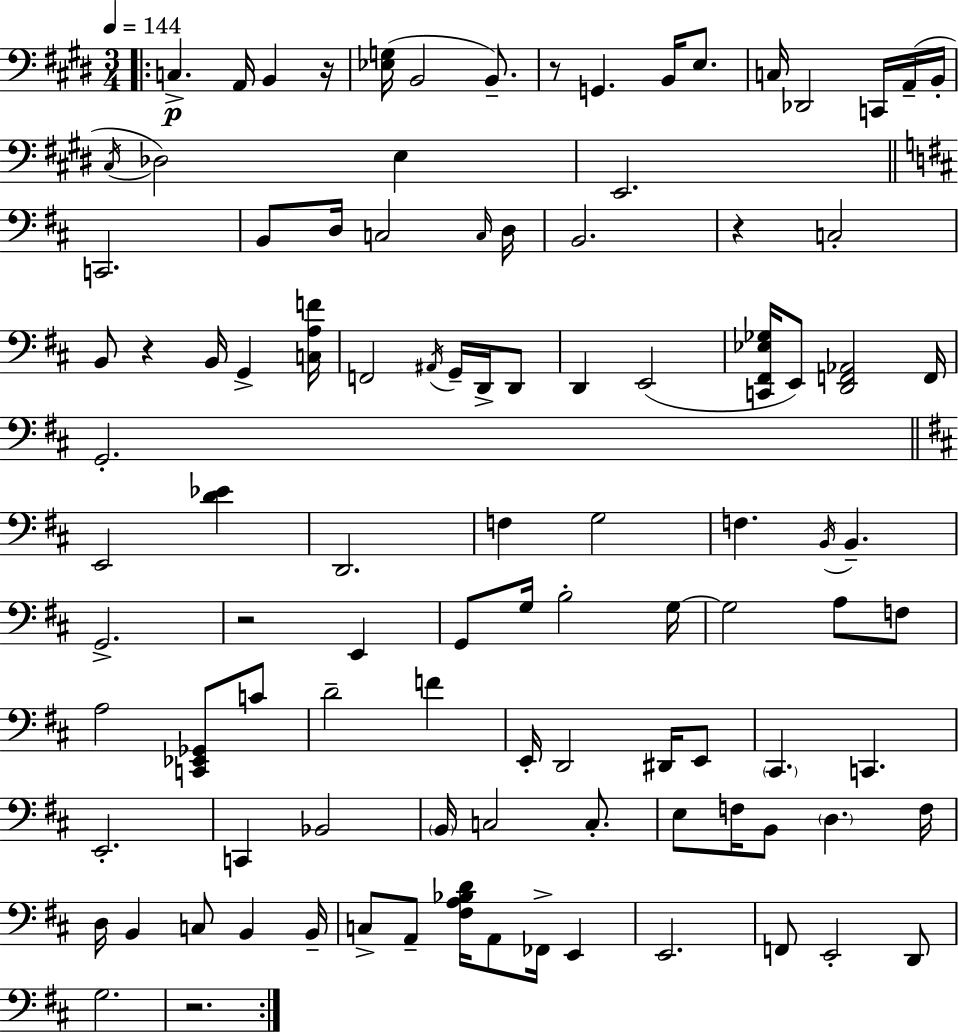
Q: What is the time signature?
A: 3/4